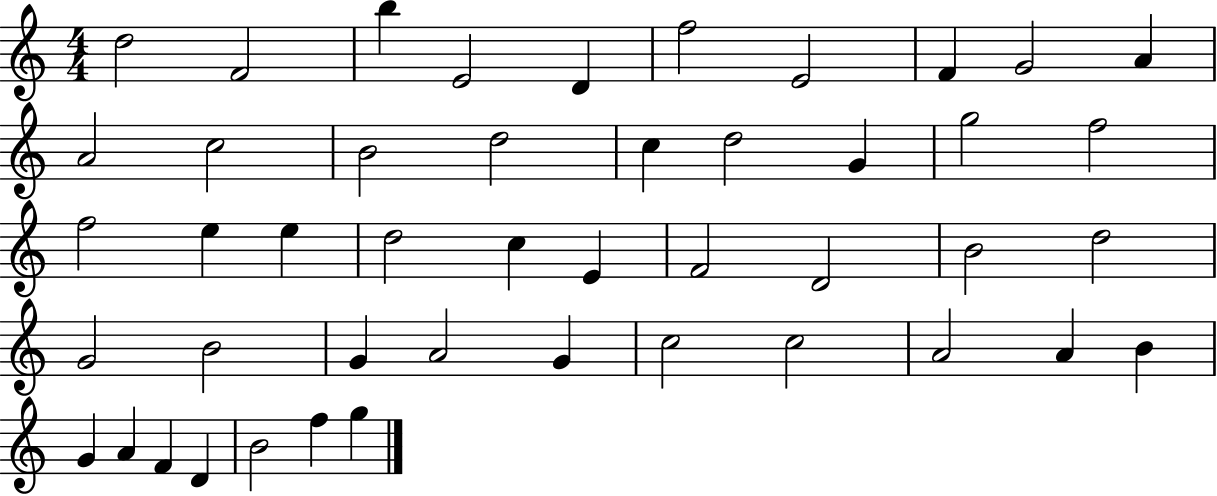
D5/h F4/h B5/q E4/h D4/q F5/h E4/h F4/q G4/h A4/q A4/h C5/h B4/h D5/h C5/q D5/h G4/q G5/h F5/h F5/h E5/q E5/q D5/h C5/q E4/q F4/h D4/h B4/h D5/h G4/h B4/h G4/q A4/h G4/q C5/h C5/h A4/h A4/q B4/q G4/q A4/q F4/q D4/q B4/h F5/q G5/q